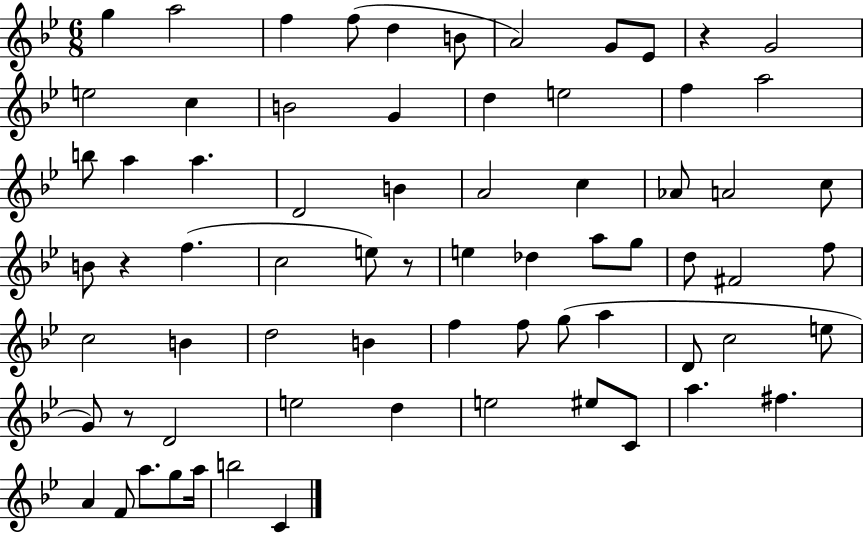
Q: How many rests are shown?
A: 4